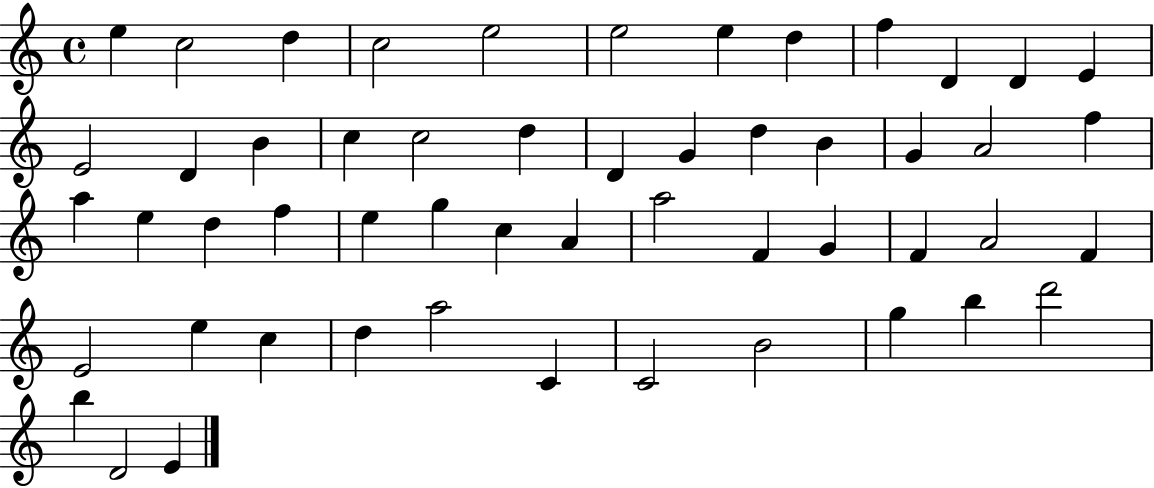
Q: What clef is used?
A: treble